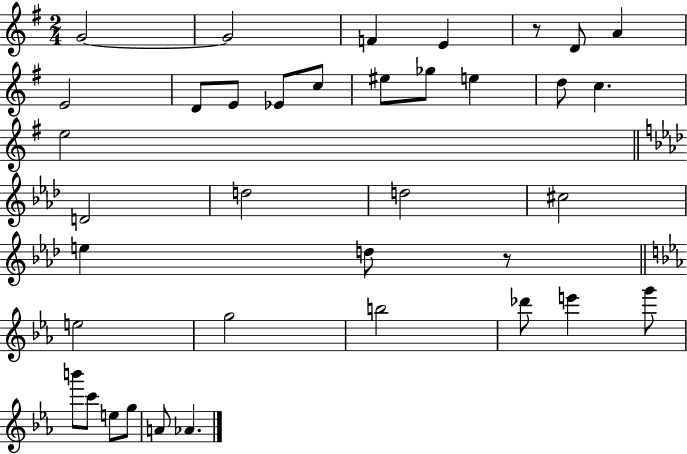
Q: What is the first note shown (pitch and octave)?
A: G4